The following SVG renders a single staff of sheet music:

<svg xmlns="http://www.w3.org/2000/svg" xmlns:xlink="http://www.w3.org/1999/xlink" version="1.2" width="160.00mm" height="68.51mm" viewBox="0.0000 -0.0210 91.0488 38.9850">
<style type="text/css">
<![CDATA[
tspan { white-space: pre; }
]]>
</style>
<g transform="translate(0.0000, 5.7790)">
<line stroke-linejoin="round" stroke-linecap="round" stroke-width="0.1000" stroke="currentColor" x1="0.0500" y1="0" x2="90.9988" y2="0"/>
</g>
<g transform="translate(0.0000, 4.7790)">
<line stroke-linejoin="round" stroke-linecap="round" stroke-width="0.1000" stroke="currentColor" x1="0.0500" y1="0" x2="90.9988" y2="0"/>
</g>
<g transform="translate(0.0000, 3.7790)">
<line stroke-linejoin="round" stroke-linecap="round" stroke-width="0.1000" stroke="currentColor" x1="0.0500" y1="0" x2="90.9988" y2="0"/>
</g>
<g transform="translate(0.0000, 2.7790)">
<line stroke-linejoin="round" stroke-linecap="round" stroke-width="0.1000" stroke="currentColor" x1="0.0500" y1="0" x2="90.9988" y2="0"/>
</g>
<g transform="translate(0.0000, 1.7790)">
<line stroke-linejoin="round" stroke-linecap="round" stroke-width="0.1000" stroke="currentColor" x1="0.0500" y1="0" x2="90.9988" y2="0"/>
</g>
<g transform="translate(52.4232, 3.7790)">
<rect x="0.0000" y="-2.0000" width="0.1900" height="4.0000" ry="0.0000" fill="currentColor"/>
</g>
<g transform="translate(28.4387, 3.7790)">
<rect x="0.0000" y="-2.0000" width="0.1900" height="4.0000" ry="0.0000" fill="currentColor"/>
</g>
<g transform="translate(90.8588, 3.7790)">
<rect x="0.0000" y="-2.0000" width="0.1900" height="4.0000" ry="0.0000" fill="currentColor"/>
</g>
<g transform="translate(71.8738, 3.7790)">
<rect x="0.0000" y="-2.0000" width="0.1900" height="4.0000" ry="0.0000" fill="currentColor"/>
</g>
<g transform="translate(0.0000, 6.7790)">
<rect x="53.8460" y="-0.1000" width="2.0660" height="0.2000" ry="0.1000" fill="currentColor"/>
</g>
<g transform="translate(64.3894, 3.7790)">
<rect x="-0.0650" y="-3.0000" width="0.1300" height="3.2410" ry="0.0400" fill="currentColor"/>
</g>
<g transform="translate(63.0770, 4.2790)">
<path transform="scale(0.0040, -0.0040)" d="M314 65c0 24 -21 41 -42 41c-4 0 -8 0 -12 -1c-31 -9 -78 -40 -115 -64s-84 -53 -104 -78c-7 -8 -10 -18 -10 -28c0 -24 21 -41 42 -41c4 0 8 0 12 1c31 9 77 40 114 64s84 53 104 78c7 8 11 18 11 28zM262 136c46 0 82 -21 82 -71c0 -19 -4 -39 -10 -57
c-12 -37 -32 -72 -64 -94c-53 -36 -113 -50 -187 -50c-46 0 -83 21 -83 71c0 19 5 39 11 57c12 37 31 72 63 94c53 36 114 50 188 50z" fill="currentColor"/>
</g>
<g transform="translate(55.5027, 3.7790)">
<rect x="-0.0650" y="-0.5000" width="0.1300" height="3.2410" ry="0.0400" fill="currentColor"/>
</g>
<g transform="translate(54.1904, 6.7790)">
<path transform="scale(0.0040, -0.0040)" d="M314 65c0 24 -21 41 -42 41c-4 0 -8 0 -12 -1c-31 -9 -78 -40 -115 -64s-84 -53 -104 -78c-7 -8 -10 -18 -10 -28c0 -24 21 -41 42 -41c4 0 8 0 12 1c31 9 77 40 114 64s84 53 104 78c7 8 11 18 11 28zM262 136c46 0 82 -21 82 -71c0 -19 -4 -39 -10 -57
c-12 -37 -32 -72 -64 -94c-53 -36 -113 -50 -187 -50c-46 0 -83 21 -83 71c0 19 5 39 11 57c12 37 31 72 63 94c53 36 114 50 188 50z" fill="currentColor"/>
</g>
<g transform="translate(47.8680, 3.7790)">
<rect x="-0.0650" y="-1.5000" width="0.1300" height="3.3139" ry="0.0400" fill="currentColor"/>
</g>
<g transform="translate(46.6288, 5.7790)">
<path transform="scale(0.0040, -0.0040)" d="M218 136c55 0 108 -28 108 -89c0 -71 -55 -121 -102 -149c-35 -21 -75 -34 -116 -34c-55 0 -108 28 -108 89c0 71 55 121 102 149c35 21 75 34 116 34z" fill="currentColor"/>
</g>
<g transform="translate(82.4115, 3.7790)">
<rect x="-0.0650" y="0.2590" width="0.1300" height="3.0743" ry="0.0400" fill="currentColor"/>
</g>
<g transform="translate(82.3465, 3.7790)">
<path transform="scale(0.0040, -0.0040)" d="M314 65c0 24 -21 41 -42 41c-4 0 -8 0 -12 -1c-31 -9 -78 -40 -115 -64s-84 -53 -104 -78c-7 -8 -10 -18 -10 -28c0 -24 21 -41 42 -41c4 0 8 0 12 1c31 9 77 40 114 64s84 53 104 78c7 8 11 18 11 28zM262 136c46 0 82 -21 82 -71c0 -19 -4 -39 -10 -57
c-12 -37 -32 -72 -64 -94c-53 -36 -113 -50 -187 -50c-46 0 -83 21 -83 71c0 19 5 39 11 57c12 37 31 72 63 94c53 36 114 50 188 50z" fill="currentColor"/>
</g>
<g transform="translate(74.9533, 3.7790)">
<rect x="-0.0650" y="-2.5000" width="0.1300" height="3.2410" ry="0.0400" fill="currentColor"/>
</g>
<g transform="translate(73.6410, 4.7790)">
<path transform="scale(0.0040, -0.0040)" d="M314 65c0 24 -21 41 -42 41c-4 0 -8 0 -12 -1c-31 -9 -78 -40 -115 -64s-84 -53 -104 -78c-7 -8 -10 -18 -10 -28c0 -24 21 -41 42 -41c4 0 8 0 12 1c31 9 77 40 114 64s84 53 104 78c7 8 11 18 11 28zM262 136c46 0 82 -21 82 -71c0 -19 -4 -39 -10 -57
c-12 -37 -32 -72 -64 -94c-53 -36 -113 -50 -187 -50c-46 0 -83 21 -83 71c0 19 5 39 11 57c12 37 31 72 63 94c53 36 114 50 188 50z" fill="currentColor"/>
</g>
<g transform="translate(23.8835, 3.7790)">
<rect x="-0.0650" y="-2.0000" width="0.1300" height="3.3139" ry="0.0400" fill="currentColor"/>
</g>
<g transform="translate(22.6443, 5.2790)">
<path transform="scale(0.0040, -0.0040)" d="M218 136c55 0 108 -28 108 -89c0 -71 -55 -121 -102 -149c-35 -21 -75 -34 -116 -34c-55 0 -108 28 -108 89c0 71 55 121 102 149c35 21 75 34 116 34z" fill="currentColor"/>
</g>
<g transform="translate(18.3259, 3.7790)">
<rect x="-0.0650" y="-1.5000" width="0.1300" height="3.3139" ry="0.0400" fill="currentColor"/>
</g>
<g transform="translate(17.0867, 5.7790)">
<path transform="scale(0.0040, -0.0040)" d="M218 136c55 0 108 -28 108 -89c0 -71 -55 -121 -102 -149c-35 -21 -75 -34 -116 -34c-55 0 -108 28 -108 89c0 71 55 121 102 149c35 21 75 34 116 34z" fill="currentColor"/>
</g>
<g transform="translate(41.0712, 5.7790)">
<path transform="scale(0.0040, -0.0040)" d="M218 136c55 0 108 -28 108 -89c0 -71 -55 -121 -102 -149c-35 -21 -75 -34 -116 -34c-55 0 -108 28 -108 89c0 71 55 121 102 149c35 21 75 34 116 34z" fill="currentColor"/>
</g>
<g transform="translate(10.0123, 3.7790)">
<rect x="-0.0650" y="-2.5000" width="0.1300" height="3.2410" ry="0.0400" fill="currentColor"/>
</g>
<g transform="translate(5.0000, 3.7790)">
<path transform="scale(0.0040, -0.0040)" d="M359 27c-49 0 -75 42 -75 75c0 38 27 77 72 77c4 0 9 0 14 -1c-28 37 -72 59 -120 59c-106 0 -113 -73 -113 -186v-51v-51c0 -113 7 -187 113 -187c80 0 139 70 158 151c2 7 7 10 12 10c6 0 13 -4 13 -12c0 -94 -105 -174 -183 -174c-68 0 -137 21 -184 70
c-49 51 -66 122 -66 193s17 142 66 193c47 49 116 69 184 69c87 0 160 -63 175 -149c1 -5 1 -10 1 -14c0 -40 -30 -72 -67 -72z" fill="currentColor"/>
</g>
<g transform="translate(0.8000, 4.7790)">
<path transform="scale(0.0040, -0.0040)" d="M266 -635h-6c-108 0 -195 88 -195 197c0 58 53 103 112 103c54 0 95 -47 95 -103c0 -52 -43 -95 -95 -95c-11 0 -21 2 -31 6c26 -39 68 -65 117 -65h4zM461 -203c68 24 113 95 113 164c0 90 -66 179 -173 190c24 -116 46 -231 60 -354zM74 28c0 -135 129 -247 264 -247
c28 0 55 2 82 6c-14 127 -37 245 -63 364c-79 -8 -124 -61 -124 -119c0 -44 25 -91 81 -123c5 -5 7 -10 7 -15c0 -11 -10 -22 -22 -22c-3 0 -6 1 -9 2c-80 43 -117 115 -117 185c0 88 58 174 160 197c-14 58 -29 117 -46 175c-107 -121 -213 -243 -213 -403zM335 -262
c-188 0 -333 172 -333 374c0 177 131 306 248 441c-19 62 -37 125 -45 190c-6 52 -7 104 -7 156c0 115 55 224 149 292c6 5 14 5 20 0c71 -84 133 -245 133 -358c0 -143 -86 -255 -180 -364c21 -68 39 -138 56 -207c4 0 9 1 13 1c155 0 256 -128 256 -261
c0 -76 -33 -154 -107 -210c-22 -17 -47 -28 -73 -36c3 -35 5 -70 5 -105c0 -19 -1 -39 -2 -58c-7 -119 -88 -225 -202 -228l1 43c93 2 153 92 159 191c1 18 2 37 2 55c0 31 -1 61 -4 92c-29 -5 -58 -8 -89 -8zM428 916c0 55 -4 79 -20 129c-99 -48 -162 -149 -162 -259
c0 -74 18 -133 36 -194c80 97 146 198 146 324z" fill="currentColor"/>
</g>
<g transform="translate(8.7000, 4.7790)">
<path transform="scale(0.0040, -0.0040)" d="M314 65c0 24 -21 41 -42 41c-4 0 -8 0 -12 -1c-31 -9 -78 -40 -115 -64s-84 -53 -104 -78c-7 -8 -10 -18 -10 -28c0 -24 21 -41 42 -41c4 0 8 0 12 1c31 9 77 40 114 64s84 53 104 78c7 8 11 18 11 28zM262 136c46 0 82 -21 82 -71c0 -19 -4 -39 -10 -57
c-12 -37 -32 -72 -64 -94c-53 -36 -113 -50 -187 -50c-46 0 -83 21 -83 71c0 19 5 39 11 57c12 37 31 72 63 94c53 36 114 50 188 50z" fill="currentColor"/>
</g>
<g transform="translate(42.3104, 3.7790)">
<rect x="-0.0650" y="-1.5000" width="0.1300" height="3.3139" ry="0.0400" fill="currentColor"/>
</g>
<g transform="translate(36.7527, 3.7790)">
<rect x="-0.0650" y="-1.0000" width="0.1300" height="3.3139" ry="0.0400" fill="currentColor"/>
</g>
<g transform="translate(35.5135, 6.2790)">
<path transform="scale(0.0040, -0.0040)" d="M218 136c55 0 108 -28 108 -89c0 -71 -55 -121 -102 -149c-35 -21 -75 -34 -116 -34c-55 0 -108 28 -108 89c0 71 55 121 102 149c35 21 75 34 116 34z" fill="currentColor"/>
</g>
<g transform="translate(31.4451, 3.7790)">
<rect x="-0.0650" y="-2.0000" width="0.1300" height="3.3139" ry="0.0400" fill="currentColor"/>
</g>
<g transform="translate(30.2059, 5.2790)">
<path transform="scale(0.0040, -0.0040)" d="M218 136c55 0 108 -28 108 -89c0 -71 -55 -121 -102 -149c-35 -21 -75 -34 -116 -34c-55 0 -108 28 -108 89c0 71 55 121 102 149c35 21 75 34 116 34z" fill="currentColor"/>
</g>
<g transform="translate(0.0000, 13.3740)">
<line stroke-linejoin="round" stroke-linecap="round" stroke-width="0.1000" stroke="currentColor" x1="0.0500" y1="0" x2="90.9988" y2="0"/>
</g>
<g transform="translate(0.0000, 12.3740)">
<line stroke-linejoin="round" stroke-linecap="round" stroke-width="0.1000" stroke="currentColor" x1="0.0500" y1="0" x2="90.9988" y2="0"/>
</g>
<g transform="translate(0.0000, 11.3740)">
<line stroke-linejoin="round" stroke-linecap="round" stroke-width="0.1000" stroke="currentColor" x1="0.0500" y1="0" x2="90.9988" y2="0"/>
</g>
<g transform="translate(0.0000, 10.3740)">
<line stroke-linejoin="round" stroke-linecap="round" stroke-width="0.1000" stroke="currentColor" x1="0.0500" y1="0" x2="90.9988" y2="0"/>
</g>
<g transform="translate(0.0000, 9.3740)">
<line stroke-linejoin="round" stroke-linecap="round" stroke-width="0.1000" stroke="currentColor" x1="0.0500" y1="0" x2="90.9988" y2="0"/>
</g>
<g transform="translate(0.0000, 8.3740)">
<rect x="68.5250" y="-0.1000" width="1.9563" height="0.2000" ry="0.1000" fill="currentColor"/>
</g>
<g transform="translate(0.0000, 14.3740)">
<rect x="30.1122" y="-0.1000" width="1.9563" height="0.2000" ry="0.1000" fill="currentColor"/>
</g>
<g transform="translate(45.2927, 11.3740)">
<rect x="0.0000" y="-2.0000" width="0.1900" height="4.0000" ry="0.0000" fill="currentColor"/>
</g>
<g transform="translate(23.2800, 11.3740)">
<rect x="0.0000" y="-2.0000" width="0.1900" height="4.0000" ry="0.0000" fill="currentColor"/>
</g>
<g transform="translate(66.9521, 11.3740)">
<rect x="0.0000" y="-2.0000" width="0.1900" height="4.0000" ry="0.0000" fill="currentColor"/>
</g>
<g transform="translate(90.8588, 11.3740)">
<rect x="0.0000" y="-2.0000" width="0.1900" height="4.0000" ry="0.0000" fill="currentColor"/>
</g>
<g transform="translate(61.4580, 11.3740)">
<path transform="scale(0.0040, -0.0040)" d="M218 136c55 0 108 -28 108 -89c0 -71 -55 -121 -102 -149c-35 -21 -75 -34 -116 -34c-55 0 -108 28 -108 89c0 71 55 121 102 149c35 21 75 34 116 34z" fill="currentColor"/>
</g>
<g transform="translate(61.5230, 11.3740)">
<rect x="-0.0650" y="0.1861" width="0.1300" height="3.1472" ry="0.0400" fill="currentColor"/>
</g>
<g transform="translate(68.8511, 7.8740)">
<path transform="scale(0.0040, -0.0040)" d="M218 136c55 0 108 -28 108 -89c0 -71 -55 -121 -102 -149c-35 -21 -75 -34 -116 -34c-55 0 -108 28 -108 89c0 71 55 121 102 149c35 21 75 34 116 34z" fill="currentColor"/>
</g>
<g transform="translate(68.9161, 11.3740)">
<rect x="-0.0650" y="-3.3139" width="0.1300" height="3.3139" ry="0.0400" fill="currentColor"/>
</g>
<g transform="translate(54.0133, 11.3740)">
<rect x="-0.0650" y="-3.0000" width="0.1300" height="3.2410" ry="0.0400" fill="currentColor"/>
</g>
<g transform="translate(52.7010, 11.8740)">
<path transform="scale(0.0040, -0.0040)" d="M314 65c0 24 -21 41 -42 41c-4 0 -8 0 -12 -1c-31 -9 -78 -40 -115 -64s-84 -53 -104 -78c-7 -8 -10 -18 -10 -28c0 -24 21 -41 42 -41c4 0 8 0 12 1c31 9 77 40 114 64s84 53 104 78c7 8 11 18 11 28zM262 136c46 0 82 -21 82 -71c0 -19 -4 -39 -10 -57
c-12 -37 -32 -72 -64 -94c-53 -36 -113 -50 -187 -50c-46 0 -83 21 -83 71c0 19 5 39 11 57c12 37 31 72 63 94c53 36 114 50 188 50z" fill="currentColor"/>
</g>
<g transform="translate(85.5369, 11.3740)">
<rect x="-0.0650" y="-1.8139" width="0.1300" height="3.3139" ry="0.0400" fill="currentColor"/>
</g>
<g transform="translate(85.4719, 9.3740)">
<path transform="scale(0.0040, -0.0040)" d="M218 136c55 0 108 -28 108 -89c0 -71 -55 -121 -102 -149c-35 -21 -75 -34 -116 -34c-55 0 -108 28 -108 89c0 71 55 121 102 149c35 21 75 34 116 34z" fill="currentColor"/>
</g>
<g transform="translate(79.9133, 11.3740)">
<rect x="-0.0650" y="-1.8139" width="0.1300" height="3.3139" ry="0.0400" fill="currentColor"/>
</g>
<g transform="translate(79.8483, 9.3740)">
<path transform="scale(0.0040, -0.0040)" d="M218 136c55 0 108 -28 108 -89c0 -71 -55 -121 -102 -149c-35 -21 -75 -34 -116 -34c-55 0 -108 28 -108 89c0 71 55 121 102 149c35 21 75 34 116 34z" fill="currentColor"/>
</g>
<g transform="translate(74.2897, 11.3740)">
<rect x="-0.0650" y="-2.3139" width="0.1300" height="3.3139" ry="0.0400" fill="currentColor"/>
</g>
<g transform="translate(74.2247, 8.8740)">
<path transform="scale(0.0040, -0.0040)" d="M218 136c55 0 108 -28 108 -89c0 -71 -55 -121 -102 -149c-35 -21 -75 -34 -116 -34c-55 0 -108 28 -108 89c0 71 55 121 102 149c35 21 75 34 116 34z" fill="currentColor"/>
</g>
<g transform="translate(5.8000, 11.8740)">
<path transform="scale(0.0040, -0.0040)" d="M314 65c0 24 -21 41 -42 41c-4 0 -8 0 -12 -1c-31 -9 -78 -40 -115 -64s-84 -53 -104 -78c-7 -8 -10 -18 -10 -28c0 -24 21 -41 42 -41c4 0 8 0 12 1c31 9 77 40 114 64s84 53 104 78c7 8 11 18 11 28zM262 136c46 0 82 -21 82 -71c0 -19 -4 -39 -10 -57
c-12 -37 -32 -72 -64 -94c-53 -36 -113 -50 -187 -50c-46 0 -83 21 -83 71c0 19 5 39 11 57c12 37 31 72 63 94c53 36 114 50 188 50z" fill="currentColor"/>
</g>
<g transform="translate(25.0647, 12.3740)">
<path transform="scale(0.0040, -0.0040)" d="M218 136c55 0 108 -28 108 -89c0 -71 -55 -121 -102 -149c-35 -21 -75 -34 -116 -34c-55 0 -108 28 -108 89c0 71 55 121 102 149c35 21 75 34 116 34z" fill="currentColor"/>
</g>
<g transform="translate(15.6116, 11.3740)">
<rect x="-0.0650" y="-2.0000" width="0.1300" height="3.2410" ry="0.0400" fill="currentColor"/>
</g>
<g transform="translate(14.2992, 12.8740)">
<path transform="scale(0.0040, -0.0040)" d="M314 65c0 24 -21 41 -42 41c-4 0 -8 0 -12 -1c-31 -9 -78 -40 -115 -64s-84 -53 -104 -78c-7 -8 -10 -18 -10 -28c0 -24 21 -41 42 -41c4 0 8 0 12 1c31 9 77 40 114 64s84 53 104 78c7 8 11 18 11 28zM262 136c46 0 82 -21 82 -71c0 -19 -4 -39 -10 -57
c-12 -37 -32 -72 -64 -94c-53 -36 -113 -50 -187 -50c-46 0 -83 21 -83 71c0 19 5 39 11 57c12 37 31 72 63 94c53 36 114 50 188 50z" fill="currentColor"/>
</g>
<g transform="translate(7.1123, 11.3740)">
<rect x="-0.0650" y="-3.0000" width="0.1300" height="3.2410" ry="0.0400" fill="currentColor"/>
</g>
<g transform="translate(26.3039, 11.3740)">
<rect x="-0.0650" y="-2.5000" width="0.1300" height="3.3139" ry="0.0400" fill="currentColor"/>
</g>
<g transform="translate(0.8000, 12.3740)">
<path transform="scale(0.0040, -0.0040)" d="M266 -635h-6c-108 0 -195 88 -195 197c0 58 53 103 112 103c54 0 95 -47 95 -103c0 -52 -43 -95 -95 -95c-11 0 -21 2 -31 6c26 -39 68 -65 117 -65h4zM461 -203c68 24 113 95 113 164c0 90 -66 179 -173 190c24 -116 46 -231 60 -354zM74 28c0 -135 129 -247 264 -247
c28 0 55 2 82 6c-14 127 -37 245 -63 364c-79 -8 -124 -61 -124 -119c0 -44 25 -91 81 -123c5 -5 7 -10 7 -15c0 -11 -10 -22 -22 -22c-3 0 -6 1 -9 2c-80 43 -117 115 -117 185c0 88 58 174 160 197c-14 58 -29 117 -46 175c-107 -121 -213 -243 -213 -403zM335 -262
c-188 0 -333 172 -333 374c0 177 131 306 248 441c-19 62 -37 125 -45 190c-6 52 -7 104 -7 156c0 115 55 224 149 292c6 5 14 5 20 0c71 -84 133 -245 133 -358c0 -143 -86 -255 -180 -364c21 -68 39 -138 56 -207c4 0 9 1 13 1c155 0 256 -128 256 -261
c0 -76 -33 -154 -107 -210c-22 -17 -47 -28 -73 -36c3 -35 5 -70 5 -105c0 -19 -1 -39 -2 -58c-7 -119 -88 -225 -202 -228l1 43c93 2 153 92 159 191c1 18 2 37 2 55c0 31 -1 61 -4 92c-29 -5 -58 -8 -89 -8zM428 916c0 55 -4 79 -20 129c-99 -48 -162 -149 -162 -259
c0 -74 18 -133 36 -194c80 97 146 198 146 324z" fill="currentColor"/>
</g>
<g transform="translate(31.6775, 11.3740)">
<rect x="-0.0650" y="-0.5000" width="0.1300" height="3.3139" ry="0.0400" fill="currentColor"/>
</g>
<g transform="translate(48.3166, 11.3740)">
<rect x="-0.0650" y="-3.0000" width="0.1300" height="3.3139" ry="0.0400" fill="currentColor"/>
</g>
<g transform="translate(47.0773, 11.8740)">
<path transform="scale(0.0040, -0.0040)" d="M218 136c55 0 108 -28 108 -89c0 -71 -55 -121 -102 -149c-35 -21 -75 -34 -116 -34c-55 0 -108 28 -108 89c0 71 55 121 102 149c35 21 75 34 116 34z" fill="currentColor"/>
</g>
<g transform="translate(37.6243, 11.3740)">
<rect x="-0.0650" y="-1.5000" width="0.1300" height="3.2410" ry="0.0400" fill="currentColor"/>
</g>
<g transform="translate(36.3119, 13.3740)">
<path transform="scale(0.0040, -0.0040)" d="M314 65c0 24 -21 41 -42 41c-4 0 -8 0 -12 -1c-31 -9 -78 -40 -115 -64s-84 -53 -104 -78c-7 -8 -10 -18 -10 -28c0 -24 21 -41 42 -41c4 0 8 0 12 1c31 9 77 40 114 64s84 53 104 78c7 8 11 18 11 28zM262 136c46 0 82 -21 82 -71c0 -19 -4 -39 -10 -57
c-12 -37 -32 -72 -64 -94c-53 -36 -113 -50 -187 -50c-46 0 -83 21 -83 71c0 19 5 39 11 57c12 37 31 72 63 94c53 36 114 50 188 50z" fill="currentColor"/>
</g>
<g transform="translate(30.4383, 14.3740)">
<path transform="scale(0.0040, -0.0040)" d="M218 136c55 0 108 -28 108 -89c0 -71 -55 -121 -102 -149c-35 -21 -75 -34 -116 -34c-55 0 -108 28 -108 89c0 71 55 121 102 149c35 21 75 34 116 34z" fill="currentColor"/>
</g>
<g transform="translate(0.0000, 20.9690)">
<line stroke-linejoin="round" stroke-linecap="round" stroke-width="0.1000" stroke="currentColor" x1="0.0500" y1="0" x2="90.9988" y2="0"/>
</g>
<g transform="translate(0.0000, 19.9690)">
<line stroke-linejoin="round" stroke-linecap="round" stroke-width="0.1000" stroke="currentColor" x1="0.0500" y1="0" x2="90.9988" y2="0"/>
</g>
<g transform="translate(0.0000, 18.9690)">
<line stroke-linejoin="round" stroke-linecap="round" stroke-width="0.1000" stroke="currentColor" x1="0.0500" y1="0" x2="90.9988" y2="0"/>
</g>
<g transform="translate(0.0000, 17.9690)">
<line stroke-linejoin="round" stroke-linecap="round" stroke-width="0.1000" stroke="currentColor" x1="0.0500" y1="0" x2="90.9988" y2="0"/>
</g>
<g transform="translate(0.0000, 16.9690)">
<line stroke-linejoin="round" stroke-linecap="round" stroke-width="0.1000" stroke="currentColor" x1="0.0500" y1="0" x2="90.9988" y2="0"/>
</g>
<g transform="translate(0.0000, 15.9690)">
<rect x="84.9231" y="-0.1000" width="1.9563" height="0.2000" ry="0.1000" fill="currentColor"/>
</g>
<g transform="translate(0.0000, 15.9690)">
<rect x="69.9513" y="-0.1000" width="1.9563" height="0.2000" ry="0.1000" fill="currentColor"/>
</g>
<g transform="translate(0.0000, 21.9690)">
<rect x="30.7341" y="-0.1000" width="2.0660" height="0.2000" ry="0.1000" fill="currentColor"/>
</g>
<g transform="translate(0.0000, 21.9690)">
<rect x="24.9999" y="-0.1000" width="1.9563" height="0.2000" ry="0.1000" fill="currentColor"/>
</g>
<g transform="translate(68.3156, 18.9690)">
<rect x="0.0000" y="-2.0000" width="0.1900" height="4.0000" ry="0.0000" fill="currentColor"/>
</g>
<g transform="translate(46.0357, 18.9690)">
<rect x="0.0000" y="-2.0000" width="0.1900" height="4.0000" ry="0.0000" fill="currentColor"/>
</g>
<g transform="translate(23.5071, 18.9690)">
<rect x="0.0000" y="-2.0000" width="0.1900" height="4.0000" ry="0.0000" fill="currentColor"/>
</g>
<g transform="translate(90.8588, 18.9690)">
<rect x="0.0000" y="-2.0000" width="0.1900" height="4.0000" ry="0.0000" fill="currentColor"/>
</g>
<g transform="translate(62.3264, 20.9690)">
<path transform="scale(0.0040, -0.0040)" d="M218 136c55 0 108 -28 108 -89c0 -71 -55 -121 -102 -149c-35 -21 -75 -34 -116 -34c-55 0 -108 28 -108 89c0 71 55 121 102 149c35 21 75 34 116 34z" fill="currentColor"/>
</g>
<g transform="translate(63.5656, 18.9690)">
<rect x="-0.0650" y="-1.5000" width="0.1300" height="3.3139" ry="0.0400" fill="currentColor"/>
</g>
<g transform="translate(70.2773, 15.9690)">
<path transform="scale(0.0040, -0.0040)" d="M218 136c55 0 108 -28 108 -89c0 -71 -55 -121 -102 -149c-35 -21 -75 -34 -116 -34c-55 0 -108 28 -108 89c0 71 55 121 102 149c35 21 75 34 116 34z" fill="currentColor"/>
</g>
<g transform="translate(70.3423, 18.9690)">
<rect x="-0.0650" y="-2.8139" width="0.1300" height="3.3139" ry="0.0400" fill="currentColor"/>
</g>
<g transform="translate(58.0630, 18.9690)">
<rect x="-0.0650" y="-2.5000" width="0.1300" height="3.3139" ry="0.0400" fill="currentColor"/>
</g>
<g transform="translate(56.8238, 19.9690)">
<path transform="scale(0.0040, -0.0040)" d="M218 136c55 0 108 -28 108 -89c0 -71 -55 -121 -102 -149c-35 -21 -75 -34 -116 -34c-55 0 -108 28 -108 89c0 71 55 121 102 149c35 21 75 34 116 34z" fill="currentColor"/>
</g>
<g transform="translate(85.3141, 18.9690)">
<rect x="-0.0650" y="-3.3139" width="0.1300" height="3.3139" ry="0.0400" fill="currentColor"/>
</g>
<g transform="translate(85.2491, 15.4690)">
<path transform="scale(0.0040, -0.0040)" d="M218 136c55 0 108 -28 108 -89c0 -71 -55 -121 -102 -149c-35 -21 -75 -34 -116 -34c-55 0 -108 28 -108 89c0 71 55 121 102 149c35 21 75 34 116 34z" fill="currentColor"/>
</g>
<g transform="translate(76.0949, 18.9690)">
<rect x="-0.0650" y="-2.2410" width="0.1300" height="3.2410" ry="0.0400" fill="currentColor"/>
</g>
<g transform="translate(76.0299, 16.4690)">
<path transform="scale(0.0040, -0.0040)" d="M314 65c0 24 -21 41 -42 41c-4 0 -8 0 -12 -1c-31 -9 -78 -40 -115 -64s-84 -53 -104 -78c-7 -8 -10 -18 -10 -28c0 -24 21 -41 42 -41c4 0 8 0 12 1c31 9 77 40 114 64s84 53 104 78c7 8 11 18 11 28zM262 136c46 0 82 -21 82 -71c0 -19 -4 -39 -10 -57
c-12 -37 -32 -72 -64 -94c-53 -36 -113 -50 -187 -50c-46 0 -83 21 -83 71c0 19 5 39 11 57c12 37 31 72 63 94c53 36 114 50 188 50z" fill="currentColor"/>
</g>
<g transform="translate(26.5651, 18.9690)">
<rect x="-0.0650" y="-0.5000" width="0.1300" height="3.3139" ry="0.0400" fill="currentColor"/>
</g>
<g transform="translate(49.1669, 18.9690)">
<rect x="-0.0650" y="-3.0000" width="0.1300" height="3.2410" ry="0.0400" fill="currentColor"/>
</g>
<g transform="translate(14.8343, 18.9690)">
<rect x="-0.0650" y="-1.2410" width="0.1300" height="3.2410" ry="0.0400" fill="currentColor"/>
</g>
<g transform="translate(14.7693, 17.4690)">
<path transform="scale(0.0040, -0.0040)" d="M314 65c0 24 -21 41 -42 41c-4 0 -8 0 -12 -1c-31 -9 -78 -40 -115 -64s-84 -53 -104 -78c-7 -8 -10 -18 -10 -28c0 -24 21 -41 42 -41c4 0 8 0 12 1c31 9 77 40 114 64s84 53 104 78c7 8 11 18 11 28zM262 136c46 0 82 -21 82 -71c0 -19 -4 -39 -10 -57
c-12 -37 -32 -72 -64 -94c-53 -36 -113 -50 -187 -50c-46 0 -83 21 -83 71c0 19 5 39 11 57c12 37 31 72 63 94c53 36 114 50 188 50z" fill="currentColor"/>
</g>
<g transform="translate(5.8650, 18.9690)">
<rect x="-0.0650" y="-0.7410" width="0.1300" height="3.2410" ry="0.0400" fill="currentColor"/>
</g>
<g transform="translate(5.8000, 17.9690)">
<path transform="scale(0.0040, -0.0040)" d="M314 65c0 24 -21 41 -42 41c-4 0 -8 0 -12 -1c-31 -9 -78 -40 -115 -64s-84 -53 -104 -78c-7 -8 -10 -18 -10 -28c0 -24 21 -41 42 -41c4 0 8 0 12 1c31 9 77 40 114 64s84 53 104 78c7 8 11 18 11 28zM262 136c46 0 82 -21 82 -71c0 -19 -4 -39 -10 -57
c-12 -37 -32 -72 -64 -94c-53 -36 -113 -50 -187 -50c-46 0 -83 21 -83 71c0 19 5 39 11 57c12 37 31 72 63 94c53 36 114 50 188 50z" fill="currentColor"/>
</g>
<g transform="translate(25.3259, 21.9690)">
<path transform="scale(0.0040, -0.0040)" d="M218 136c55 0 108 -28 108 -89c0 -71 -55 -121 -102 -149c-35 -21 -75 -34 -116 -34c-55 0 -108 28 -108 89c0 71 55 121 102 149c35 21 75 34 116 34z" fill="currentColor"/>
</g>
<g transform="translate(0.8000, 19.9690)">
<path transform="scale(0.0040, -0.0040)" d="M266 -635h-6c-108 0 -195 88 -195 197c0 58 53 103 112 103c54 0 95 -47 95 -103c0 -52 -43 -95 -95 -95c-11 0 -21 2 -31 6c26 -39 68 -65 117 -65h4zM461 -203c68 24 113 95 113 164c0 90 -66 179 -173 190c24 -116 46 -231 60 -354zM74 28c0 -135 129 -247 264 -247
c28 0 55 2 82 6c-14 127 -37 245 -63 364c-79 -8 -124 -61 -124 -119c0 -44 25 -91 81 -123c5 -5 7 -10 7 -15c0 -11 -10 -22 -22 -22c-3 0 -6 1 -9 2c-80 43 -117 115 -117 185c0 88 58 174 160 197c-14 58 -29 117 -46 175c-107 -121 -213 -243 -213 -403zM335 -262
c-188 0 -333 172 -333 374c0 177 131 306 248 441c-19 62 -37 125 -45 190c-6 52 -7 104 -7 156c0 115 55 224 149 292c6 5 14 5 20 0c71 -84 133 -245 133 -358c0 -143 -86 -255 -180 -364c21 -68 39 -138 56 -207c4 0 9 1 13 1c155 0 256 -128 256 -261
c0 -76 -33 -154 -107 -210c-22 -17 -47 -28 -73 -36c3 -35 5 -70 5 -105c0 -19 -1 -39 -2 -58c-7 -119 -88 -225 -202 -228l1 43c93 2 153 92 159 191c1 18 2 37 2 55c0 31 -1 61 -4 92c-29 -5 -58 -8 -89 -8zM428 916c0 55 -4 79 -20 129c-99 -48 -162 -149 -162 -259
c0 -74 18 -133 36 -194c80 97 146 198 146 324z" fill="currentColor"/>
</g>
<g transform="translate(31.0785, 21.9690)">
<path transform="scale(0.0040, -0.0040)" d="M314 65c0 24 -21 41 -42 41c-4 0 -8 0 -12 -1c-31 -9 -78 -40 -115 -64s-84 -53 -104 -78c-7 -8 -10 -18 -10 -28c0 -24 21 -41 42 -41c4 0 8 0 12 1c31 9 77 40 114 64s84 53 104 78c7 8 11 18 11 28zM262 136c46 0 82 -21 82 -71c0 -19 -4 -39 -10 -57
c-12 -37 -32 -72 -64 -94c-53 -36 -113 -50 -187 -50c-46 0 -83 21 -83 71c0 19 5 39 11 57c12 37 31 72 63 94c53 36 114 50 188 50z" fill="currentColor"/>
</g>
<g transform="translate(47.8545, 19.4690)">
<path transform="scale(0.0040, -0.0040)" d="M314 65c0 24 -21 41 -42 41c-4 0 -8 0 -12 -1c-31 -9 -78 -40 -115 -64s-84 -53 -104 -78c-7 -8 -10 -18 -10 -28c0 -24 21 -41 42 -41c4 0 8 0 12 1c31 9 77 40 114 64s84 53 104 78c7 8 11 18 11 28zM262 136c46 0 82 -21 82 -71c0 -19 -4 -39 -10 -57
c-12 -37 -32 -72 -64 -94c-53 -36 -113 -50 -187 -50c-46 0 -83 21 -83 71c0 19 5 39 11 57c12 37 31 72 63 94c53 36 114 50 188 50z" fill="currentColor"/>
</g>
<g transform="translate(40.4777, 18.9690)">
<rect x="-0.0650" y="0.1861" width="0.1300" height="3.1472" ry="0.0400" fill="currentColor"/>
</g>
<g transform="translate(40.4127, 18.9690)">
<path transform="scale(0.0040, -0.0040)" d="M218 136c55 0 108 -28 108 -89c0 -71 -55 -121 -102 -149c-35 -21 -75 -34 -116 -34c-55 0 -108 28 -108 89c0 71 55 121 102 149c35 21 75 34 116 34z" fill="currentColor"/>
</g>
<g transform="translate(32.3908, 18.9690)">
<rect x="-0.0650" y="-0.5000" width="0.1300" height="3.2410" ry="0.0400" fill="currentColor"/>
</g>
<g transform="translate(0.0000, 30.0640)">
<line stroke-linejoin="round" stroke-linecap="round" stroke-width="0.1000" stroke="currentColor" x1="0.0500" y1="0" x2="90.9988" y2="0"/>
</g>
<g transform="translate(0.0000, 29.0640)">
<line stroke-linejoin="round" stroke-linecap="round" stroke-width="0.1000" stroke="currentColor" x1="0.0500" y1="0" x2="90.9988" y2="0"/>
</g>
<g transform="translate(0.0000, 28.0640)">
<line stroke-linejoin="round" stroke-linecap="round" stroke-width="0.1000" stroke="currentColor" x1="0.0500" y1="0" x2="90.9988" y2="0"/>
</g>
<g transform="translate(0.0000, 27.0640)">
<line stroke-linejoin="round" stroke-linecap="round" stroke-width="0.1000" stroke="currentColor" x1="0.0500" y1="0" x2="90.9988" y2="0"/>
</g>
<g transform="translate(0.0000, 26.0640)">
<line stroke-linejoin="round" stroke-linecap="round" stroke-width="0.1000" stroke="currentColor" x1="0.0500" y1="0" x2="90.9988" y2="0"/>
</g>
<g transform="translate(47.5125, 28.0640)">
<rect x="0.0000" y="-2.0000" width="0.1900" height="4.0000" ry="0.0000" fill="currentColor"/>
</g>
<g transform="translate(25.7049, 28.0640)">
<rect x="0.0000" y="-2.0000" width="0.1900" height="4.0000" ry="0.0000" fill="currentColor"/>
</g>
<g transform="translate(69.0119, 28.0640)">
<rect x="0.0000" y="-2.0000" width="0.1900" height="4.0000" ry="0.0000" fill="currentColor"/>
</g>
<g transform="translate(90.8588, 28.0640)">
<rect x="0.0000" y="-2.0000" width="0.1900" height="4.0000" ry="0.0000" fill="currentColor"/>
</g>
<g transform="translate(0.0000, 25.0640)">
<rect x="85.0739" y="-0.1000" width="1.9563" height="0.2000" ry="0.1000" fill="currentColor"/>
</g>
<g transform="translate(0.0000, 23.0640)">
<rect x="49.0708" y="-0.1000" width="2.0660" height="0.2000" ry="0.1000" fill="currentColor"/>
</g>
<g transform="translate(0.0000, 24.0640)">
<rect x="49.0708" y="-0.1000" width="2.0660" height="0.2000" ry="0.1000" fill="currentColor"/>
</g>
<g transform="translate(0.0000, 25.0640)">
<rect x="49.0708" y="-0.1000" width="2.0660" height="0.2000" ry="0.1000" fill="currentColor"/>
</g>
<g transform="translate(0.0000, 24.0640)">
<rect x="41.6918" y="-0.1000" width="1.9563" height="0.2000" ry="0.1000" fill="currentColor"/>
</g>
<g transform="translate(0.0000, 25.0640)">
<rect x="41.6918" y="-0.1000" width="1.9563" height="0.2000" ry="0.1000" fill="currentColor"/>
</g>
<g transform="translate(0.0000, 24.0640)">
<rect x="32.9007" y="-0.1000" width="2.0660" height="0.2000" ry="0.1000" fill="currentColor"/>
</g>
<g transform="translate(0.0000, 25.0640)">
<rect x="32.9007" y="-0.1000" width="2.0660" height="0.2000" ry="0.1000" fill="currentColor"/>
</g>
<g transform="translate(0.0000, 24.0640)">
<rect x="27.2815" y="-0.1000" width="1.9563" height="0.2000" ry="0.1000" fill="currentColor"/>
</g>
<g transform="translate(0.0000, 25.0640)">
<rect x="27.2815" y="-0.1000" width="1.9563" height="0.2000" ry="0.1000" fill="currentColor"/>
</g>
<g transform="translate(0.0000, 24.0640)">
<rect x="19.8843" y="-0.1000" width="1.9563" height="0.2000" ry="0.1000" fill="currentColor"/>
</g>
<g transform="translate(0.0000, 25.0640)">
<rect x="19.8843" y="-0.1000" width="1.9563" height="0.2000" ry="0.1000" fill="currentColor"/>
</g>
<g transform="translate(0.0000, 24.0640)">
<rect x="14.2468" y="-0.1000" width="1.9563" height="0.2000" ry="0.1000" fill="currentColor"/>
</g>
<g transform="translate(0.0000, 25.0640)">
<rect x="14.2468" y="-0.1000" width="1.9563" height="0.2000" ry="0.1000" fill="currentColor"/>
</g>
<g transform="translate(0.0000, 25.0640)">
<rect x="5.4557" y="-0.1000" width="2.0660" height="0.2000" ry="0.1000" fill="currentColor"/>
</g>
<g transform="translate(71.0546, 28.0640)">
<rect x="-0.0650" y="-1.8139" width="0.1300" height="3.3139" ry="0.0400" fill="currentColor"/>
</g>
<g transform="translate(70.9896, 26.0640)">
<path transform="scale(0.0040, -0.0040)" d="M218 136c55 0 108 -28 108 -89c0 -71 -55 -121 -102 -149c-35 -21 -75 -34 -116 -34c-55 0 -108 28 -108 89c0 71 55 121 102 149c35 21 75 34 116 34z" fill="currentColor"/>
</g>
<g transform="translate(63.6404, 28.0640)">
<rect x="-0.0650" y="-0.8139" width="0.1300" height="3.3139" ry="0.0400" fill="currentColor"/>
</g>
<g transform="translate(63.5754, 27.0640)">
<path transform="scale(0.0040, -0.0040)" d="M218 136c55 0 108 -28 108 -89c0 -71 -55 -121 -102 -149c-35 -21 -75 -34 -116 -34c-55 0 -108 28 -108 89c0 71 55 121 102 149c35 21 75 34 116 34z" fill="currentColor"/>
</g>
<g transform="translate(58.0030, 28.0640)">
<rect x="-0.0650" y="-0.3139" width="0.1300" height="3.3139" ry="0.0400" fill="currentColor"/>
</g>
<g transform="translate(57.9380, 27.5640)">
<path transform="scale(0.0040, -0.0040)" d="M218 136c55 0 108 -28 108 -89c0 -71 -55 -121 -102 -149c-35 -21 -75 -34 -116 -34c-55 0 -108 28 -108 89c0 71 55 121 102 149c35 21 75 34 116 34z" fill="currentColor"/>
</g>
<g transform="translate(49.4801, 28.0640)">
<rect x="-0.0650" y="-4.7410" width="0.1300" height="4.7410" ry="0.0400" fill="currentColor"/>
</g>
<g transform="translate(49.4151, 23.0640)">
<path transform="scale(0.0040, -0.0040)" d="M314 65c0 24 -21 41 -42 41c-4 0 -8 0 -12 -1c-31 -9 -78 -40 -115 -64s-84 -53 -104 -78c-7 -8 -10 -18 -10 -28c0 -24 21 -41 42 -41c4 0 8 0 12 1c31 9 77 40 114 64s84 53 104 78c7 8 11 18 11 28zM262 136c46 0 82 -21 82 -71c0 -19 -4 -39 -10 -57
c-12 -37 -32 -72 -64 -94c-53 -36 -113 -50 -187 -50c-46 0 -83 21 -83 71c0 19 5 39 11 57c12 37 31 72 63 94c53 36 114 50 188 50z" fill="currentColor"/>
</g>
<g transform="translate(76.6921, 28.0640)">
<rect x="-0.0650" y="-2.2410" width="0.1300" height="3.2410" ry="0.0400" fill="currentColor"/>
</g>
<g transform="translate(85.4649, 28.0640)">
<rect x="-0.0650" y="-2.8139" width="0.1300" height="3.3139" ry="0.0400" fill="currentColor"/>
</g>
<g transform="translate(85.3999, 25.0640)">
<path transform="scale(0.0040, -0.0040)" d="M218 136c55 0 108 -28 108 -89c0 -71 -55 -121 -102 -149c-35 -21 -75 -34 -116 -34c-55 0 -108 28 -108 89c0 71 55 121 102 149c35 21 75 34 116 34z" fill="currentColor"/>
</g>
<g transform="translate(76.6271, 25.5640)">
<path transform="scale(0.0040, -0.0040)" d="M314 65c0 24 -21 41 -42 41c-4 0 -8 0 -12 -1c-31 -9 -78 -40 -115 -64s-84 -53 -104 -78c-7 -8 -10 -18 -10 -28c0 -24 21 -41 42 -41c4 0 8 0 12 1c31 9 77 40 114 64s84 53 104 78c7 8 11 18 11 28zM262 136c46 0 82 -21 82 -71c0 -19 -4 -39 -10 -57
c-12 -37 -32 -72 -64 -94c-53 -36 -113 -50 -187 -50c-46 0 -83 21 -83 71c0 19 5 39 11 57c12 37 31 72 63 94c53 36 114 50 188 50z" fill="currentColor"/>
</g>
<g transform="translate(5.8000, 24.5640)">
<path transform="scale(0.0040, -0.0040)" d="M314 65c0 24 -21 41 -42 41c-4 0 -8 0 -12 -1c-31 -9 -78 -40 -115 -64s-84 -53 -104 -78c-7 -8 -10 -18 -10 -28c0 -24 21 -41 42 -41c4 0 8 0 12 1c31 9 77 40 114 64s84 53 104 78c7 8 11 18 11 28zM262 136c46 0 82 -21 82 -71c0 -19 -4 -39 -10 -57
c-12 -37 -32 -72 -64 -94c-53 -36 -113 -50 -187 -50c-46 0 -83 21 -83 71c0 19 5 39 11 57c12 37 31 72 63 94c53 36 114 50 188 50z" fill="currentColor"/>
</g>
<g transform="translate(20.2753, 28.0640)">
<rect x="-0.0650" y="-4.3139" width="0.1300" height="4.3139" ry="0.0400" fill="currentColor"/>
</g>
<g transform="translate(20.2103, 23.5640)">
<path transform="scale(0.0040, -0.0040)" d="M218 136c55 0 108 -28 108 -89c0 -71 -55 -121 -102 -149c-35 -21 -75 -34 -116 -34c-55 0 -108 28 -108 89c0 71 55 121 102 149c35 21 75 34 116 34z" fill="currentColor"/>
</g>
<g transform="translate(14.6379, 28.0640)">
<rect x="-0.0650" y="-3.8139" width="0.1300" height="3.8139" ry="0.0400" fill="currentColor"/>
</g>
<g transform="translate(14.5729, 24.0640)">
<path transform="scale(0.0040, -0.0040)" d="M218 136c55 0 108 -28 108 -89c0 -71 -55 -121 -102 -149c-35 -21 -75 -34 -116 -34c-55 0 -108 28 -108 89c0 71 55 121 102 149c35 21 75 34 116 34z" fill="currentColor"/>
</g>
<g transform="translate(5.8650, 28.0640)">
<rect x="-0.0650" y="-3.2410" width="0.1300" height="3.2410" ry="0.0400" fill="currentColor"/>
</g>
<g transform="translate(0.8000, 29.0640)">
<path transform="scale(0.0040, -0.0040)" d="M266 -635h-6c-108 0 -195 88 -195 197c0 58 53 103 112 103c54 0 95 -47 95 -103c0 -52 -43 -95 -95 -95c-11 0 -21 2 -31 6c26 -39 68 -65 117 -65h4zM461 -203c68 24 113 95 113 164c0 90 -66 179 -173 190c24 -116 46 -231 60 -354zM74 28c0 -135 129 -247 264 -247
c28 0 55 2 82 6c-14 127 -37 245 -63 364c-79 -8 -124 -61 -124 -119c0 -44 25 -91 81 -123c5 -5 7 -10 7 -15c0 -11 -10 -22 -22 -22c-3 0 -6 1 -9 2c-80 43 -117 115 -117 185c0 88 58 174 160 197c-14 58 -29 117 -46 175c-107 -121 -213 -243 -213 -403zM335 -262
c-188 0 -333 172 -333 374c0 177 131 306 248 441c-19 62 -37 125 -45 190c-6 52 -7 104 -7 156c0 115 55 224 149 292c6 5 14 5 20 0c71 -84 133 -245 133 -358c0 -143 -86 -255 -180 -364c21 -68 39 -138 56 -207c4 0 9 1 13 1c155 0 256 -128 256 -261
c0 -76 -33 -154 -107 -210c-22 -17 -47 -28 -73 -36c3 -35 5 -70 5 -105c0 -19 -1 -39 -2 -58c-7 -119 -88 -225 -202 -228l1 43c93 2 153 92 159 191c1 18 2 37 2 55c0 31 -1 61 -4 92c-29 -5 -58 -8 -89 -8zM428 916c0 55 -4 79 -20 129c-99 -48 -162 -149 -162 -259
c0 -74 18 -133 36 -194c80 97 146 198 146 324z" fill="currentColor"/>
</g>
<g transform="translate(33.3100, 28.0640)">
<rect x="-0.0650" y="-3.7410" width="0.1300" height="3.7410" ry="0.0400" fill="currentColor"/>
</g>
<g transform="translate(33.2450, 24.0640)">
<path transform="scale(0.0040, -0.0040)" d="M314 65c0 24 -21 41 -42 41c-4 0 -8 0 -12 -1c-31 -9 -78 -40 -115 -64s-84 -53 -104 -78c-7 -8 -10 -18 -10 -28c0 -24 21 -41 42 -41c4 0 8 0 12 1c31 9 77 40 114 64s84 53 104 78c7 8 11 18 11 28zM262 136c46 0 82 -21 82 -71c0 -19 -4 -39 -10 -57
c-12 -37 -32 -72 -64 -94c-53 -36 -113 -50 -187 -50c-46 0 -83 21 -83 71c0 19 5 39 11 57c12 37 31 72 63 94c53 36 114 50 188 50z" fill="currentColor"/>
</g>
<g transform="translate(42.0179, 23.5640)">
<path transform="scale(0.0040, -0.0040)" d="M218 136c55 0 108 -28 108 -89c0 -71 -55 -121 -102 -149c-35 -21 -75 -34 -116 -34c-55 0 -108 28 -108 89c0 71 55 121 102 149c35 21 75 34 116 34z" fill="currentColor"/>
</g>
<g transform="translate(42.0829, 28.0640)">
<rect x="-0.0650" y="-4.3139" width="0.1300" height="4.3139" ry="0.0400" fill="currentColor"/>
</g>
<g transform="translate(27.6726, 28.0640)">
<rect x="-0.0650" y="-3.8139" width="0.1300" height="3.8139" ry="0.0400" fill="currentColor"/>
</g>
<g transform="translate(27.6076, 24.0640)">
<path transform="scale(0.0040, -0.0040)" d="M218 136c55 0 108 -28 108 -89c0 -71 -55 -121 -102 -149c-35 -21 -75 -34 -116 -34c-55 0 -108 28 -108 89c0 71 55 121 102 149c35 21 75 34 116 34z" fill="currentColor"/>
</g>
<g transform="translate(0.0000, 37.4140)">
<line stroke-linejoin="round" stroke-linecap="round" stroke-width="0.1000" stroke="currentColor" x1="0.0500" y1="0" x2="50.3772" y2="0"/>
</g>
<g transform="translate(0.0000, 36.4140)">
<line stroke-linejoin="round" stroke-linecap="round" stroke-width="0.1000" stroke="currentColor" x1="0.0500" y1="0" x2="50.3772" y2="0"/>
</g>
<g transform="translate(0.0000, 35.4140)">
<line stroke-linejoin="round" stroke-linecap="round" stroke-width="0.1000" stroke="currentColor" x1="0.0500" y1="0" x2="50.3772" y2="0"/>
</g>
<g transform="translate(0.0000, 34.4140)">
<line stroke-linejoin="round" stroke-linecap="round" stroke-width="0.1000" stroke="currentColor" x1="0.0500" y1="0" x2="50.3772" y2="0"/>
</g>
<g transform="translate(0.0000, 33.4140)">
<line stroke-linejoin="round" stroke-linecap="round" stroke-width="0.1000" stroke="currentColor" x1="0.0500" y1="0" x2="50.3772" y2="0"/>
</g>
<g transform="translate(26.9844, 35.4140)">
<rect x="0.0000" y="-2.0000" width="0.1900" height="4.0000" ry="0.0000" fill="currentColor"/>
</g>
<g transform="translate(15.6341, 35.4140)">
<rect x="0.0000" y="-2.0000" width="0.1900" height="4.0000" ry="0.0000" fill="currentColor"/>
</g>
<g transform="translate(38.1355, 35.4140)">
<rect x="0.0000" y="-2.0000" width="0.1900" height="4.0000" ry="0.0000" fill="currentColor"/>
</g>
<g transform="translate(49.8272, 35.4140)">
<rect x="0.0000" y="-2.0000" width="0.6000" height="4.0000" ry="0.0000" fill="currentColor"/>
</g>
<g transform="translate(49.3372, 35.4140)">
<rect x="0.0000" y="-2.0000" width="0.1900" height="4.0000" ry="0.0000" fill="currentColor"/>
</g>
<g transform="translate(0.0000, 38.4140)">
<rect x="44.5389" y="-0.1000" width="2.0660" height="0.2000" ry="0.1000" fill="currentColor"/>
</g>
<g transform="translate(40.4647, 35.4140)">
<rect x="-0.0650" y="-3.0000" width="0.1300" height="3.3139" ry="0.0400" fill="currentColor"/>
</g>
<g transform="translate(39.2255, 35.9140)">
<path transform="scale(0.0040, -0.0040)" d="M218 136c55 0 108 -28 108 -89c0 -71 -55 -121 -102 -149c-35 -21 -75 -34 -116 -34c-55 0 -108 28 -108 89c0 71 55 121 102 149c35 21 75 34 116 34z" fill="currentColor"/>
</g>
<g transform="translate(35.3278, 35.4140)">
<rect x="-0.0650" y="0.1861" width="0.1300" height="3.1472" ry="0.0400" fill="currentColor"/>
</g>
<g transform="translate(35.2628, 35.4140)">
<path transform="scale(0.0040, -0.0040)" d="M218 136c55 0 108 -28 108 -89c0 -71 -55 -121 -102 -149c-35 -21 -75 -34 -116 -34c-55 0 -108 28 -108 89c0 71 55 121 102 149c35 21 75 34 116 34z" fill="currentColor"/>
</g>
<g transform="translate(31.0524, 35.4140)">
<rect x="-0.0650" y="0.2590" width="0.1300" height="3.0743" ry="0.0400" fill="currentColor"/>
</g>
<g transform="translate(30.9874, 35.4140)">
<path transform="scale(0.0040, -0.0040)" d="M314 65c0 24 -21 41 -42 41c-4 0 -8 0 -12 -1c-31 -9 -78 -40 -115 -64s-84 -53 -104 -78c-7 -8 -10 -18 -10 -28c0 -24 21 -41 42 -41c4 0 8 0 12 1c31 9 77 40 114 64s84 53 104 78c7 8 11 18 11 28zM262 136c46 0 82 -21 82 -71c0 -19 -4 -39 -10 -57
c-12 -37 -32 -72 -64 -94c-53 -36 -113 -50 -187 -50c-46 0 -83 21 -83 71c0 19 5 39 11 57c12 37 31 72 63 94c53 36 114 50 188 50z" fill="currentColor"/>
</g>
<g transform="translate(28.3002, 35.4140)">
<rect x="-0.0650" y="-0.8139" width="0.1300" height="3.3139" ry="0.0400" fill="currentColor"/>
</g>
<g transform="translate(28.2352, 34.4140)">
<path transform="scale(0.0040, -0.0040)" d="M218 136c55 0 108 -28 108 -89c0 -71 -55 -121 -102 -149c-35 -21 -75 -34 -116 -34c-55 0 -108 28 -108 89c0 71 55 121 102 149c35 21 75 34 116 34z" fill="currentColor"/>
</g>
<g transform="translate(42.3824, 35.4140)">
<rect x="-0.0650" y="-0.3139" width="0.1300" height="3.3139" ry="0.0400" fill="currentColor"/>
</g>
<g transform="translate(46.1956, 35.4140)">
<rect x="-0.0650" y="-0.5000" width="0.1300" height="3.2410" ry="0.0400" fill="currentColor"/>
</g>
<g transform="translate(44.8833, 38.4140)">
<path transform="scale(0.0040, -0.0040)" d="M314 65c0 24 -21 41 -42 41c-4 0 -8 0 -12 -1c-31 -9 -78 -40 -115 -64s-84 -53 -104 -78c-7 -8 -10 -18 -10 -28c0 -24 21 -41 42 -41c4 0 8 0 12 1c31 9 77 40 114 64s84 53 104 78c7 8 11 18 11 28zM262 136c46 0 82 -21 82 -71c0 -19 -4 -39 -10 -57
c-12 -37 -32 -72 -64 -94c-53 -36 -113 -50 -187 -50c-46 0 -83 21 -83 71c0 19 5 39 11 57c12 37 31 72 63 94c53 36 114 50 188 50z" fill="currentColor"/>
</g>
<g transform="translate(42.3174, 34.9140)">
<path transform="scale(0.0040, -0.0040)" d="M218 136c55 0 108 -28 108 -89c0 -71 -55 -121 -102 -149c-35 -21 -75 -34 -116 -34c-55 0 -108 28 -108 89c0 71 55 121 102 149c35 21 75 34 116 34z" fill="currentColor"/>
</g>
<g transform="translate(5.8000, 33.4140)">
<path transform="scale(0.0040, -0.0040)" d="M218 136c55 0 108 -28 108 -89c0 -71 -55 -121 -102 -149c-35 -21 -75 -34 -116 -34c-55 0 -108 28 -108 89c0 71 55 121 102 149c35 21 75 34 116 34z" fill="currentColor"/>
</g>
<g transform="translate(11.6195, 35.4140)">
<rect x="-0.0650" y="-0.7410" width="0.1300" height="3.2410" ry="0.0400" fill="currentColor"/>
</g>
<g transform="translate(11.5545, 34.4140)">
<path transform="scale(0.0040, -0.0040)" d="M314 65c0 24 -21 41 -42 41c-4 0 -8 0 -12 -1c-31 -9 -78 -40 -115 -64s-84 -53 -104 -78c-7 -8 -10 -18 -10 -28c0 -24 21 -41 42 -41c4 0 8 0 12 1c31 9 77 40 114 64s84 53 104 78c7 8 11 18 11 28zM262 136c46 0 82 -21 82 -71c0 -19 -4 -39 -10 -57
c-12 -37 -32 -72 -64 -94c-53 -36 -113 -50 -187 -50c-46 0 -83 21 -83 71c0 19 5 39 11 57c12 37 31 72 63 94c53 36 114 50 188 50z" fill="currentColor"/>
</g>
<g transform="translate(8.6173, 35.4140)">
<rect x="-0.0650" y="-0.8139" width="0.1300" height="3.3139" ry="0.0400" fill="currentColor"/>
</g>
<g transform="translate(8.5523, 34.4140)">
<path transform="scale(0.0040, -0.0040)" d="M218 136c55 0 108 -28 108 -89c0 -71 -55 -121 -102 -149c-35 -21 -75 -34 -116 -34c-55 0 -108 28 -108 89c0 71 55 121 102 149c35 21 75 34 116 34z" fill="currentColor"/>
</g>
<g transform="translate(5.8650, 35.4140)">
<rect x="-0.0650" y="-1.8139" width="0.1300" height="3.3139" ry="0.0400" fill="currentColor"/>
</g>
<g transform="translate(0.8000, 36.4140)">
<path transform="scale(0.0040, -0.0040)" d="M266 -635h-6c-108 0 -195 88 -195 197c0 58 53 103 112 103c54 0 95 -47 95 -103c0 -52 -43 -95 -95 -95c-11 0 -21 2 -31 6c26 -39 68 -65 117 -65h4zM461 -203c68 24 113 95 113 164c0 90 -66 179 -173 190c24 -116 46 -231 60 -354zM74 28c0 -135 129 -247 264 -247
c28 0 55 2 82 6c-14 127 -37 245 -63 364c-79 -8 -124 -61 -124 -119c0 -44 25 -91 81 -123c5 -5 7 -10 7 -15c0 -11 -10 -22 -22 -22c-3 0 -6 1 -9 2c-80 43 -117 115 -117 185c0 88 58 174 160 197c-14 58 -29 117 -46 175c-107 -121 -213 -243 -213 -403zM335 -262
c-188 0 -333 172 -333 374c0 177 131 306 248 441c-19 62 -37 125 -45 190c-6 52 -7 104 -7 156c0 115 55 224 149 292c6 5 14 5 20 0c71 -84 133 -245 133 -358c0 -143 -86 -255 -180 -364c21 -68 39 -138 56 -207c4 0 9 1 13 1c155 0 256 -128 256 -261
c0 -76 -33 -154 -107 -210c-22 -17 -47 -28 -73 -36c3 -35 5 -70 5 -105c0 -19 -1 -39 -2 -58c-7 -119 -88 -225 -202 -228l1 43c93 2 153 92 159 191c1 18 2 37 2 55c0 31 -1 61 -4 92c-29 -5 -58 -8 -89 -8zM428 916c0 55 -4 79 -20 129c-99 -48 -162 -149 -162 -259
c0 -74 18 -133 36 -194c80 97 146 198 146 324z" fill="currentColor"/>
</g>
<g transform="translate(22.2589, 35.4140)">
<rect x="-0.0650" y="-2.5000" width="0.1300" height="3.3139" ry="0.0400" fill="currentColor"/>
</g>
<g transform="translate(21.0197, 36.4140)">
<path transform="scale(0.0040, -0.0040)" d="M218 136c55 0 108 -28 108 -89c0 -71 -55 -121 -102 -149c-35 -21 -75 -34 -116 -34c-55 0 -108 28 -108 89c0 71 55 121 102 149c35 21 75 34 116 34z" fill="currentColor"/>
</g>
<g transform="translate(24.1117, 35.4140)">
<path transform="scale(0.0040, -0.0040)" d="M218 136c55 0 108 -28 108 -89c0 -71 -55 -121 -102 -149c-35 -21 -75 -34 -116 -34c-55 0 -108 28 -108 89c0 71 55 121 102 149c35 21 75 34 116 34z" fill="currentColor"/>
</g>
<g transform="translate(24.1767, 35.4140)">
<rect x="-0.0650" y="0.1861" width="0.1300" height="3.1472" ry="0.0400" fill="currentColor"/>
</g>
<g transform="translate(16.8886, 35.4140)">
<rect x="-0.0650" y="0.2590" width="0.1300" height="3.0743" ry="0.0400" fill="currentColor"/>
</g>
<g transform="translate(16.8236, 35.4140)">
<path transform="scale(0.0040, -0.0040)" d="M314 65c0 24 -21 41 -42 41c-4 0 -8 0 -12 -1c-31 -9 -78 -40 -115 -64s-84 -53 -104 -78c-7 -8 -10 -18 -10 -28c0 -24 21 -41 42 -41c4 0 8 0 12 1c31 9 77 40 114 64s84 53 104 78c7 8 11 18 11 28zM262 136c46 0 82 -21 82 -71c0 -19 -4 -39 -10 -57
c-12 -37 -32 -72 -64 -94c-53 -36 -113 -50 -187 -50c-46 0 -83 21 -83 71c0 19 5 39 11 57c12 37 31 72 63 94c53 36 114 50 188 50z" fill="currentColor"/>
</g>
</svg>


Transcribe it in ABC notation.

X:1
T:
M:C
L:1/8
K:C
G4 E2 F2 | F2 D2 E2 E2 | C4 A4 | G4 B4 |
A4 F4 | G2 C2 E4 | A2 A4 B2 | b2 g2 f2 f2 |
d4 e4 | C2 C4 B2 | A4 G2 E2 | a2 g4 b2 |
b4 c'2 d'2 | c'2 c'4 d'2 | e'4 c2 d2 | f2 g4 a2 |
f2 d2 d4 | B4 G2 B2 | d2 B4 B2 | A2 c2 C4 |]